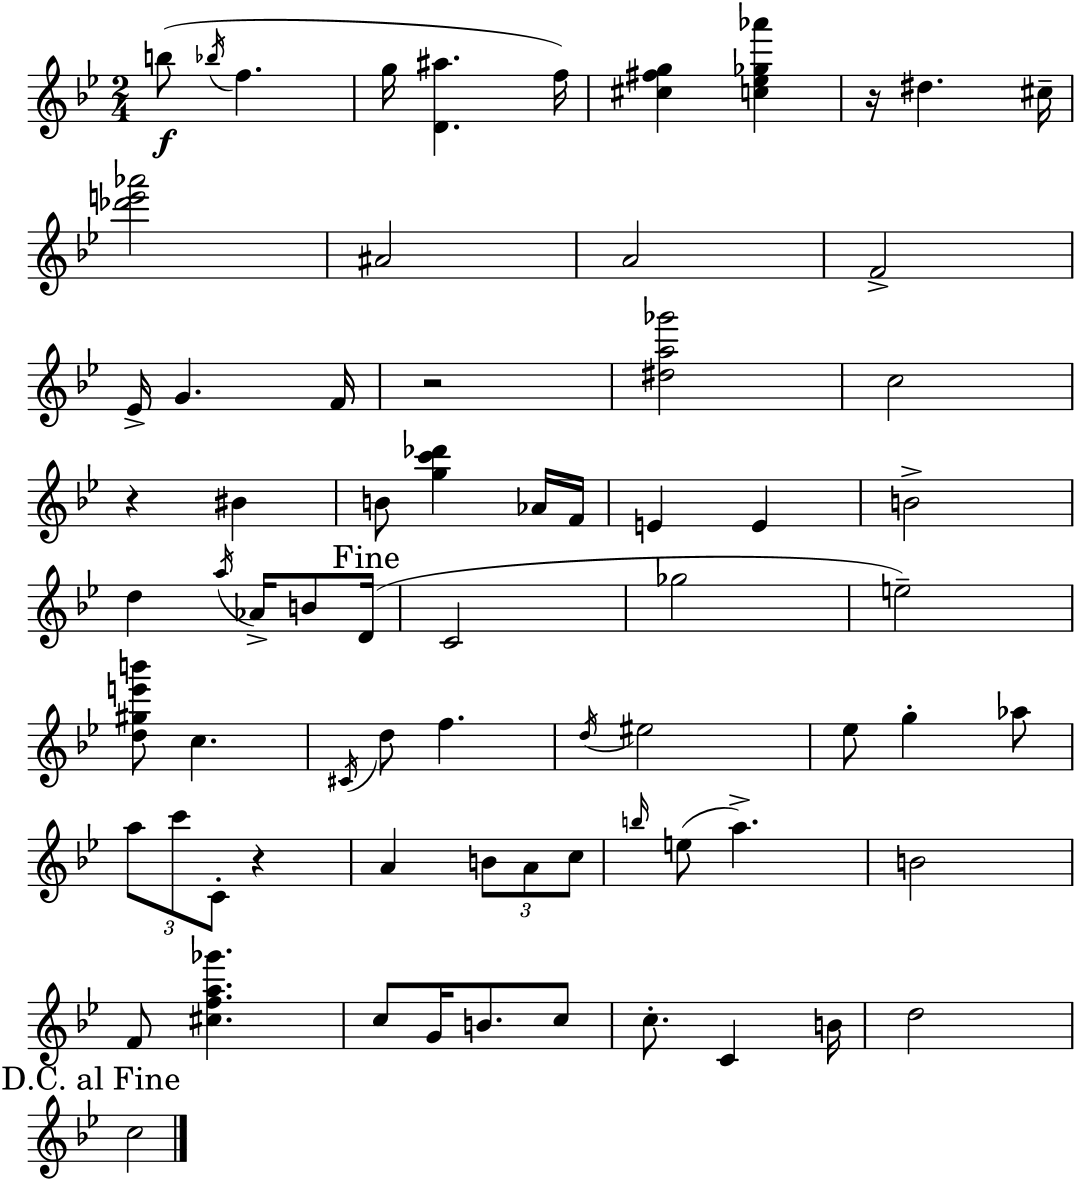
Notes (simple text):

B5/e {Bb5/s} F5/q. G5/s [D4,A#5]/q. F5/s [C#5,F#5,G5]/q [C5,Eb5,Gb5,Ab6]/q R/s D#5/q. C#5/s [Db6,E6,Ab6]/h A#4/h A4/h F4/h Eb4/s G4/q. F4/s R/h [D#5,A5,Gb6]/h C5/h R/q B#4/q B4/e [G5,C6,Db6]/q Ab4/s F4/s E4/q E4/q B4/h D5/q {A5/s} Ab4/s B4/e D4/s C4/h Gb5/h E5/h [D5,G#5,E6,B6]/e C5/q. {C#4/s} D5/e F5/q. {D5/s} E#5/h Eb5/e G5/q Ab5/e 3(A5/e C6/e C4/e) R/q A4/q 3(B4/e A4/e C5/e) {B5/s} E5/e A5/q. B4/h F4/e [C#5,F5,A5,Gb6]/q. C5/e G4/s B4/e. C5/e C5/e. C4/q B4/s D5/h C5/h